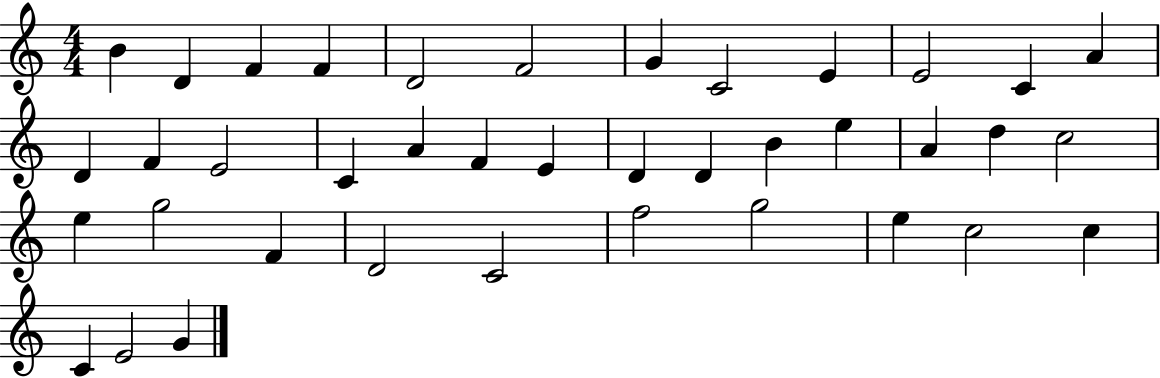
{
  \clef treble
  \numericTimeSignature
  \time 4/4
  \key c \major
  b'4 d'4 f'4 f'4 | d'2 f'2 | g'4 c'2 e'4 | e'2 c'4 a'4 | \break d'4 f'4 e'2 | c'4 a'4 f'4 e'4 | d'4 d'4 b'4 e''4 | a'4 d''4 c''2 | \break e''4 g''2 f'4 | d'2 c'2 | f''2 g''2 | e''4 c''2 c''4 | \break c'4 e'2 g'4 | \bar "|."
}